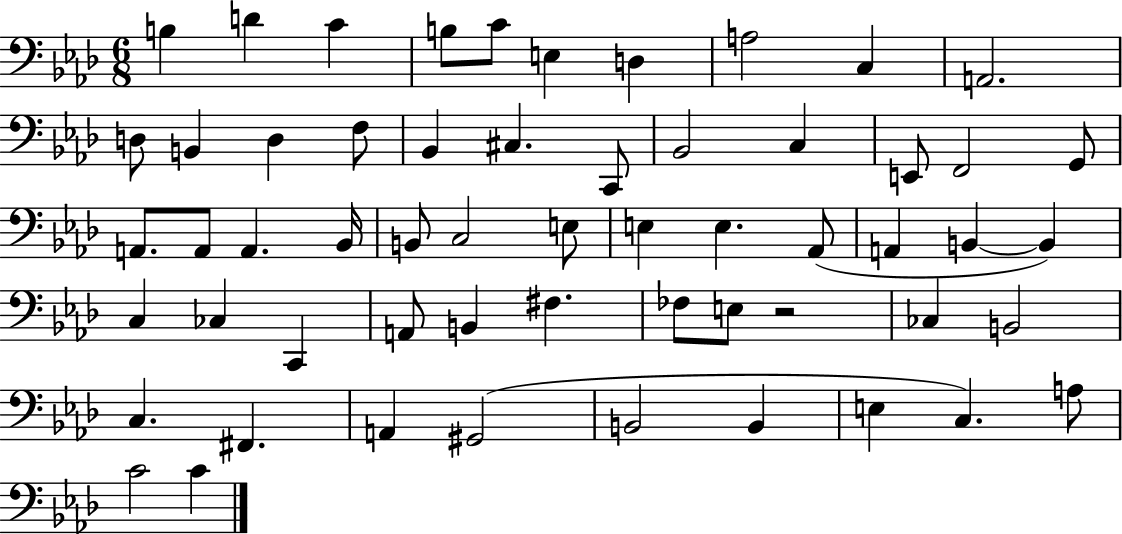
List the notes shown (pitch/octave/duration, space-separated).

B3/q D4/q C4/q B3/e C4/e E3/q D3/q A3/h C3/q A2/h. D3/e B2/q D3/q F3/e Bb2/q C#3/q. C2/e Bb2/h C3/q E2/e F2/h G2/e A2/e. A2/e A2/q. Bb2/s B2/e C3/h E3/e E3/q E3/q. Ab2/e A2/q B2/q B2/q C3/q Cb3/q C2/q A2/e B2/q F#3/q. Fb3/e E3/e R/h Cb3/q B2/h C3/q. F#2/q. A2/q G#2/h B2/h B2/q E3/q C3/q. A3/e C4/h C4/q